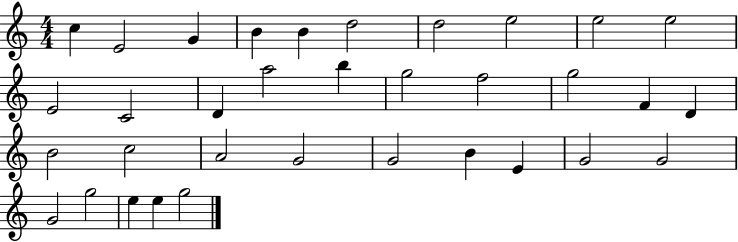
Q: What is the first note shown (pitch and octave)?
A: C5